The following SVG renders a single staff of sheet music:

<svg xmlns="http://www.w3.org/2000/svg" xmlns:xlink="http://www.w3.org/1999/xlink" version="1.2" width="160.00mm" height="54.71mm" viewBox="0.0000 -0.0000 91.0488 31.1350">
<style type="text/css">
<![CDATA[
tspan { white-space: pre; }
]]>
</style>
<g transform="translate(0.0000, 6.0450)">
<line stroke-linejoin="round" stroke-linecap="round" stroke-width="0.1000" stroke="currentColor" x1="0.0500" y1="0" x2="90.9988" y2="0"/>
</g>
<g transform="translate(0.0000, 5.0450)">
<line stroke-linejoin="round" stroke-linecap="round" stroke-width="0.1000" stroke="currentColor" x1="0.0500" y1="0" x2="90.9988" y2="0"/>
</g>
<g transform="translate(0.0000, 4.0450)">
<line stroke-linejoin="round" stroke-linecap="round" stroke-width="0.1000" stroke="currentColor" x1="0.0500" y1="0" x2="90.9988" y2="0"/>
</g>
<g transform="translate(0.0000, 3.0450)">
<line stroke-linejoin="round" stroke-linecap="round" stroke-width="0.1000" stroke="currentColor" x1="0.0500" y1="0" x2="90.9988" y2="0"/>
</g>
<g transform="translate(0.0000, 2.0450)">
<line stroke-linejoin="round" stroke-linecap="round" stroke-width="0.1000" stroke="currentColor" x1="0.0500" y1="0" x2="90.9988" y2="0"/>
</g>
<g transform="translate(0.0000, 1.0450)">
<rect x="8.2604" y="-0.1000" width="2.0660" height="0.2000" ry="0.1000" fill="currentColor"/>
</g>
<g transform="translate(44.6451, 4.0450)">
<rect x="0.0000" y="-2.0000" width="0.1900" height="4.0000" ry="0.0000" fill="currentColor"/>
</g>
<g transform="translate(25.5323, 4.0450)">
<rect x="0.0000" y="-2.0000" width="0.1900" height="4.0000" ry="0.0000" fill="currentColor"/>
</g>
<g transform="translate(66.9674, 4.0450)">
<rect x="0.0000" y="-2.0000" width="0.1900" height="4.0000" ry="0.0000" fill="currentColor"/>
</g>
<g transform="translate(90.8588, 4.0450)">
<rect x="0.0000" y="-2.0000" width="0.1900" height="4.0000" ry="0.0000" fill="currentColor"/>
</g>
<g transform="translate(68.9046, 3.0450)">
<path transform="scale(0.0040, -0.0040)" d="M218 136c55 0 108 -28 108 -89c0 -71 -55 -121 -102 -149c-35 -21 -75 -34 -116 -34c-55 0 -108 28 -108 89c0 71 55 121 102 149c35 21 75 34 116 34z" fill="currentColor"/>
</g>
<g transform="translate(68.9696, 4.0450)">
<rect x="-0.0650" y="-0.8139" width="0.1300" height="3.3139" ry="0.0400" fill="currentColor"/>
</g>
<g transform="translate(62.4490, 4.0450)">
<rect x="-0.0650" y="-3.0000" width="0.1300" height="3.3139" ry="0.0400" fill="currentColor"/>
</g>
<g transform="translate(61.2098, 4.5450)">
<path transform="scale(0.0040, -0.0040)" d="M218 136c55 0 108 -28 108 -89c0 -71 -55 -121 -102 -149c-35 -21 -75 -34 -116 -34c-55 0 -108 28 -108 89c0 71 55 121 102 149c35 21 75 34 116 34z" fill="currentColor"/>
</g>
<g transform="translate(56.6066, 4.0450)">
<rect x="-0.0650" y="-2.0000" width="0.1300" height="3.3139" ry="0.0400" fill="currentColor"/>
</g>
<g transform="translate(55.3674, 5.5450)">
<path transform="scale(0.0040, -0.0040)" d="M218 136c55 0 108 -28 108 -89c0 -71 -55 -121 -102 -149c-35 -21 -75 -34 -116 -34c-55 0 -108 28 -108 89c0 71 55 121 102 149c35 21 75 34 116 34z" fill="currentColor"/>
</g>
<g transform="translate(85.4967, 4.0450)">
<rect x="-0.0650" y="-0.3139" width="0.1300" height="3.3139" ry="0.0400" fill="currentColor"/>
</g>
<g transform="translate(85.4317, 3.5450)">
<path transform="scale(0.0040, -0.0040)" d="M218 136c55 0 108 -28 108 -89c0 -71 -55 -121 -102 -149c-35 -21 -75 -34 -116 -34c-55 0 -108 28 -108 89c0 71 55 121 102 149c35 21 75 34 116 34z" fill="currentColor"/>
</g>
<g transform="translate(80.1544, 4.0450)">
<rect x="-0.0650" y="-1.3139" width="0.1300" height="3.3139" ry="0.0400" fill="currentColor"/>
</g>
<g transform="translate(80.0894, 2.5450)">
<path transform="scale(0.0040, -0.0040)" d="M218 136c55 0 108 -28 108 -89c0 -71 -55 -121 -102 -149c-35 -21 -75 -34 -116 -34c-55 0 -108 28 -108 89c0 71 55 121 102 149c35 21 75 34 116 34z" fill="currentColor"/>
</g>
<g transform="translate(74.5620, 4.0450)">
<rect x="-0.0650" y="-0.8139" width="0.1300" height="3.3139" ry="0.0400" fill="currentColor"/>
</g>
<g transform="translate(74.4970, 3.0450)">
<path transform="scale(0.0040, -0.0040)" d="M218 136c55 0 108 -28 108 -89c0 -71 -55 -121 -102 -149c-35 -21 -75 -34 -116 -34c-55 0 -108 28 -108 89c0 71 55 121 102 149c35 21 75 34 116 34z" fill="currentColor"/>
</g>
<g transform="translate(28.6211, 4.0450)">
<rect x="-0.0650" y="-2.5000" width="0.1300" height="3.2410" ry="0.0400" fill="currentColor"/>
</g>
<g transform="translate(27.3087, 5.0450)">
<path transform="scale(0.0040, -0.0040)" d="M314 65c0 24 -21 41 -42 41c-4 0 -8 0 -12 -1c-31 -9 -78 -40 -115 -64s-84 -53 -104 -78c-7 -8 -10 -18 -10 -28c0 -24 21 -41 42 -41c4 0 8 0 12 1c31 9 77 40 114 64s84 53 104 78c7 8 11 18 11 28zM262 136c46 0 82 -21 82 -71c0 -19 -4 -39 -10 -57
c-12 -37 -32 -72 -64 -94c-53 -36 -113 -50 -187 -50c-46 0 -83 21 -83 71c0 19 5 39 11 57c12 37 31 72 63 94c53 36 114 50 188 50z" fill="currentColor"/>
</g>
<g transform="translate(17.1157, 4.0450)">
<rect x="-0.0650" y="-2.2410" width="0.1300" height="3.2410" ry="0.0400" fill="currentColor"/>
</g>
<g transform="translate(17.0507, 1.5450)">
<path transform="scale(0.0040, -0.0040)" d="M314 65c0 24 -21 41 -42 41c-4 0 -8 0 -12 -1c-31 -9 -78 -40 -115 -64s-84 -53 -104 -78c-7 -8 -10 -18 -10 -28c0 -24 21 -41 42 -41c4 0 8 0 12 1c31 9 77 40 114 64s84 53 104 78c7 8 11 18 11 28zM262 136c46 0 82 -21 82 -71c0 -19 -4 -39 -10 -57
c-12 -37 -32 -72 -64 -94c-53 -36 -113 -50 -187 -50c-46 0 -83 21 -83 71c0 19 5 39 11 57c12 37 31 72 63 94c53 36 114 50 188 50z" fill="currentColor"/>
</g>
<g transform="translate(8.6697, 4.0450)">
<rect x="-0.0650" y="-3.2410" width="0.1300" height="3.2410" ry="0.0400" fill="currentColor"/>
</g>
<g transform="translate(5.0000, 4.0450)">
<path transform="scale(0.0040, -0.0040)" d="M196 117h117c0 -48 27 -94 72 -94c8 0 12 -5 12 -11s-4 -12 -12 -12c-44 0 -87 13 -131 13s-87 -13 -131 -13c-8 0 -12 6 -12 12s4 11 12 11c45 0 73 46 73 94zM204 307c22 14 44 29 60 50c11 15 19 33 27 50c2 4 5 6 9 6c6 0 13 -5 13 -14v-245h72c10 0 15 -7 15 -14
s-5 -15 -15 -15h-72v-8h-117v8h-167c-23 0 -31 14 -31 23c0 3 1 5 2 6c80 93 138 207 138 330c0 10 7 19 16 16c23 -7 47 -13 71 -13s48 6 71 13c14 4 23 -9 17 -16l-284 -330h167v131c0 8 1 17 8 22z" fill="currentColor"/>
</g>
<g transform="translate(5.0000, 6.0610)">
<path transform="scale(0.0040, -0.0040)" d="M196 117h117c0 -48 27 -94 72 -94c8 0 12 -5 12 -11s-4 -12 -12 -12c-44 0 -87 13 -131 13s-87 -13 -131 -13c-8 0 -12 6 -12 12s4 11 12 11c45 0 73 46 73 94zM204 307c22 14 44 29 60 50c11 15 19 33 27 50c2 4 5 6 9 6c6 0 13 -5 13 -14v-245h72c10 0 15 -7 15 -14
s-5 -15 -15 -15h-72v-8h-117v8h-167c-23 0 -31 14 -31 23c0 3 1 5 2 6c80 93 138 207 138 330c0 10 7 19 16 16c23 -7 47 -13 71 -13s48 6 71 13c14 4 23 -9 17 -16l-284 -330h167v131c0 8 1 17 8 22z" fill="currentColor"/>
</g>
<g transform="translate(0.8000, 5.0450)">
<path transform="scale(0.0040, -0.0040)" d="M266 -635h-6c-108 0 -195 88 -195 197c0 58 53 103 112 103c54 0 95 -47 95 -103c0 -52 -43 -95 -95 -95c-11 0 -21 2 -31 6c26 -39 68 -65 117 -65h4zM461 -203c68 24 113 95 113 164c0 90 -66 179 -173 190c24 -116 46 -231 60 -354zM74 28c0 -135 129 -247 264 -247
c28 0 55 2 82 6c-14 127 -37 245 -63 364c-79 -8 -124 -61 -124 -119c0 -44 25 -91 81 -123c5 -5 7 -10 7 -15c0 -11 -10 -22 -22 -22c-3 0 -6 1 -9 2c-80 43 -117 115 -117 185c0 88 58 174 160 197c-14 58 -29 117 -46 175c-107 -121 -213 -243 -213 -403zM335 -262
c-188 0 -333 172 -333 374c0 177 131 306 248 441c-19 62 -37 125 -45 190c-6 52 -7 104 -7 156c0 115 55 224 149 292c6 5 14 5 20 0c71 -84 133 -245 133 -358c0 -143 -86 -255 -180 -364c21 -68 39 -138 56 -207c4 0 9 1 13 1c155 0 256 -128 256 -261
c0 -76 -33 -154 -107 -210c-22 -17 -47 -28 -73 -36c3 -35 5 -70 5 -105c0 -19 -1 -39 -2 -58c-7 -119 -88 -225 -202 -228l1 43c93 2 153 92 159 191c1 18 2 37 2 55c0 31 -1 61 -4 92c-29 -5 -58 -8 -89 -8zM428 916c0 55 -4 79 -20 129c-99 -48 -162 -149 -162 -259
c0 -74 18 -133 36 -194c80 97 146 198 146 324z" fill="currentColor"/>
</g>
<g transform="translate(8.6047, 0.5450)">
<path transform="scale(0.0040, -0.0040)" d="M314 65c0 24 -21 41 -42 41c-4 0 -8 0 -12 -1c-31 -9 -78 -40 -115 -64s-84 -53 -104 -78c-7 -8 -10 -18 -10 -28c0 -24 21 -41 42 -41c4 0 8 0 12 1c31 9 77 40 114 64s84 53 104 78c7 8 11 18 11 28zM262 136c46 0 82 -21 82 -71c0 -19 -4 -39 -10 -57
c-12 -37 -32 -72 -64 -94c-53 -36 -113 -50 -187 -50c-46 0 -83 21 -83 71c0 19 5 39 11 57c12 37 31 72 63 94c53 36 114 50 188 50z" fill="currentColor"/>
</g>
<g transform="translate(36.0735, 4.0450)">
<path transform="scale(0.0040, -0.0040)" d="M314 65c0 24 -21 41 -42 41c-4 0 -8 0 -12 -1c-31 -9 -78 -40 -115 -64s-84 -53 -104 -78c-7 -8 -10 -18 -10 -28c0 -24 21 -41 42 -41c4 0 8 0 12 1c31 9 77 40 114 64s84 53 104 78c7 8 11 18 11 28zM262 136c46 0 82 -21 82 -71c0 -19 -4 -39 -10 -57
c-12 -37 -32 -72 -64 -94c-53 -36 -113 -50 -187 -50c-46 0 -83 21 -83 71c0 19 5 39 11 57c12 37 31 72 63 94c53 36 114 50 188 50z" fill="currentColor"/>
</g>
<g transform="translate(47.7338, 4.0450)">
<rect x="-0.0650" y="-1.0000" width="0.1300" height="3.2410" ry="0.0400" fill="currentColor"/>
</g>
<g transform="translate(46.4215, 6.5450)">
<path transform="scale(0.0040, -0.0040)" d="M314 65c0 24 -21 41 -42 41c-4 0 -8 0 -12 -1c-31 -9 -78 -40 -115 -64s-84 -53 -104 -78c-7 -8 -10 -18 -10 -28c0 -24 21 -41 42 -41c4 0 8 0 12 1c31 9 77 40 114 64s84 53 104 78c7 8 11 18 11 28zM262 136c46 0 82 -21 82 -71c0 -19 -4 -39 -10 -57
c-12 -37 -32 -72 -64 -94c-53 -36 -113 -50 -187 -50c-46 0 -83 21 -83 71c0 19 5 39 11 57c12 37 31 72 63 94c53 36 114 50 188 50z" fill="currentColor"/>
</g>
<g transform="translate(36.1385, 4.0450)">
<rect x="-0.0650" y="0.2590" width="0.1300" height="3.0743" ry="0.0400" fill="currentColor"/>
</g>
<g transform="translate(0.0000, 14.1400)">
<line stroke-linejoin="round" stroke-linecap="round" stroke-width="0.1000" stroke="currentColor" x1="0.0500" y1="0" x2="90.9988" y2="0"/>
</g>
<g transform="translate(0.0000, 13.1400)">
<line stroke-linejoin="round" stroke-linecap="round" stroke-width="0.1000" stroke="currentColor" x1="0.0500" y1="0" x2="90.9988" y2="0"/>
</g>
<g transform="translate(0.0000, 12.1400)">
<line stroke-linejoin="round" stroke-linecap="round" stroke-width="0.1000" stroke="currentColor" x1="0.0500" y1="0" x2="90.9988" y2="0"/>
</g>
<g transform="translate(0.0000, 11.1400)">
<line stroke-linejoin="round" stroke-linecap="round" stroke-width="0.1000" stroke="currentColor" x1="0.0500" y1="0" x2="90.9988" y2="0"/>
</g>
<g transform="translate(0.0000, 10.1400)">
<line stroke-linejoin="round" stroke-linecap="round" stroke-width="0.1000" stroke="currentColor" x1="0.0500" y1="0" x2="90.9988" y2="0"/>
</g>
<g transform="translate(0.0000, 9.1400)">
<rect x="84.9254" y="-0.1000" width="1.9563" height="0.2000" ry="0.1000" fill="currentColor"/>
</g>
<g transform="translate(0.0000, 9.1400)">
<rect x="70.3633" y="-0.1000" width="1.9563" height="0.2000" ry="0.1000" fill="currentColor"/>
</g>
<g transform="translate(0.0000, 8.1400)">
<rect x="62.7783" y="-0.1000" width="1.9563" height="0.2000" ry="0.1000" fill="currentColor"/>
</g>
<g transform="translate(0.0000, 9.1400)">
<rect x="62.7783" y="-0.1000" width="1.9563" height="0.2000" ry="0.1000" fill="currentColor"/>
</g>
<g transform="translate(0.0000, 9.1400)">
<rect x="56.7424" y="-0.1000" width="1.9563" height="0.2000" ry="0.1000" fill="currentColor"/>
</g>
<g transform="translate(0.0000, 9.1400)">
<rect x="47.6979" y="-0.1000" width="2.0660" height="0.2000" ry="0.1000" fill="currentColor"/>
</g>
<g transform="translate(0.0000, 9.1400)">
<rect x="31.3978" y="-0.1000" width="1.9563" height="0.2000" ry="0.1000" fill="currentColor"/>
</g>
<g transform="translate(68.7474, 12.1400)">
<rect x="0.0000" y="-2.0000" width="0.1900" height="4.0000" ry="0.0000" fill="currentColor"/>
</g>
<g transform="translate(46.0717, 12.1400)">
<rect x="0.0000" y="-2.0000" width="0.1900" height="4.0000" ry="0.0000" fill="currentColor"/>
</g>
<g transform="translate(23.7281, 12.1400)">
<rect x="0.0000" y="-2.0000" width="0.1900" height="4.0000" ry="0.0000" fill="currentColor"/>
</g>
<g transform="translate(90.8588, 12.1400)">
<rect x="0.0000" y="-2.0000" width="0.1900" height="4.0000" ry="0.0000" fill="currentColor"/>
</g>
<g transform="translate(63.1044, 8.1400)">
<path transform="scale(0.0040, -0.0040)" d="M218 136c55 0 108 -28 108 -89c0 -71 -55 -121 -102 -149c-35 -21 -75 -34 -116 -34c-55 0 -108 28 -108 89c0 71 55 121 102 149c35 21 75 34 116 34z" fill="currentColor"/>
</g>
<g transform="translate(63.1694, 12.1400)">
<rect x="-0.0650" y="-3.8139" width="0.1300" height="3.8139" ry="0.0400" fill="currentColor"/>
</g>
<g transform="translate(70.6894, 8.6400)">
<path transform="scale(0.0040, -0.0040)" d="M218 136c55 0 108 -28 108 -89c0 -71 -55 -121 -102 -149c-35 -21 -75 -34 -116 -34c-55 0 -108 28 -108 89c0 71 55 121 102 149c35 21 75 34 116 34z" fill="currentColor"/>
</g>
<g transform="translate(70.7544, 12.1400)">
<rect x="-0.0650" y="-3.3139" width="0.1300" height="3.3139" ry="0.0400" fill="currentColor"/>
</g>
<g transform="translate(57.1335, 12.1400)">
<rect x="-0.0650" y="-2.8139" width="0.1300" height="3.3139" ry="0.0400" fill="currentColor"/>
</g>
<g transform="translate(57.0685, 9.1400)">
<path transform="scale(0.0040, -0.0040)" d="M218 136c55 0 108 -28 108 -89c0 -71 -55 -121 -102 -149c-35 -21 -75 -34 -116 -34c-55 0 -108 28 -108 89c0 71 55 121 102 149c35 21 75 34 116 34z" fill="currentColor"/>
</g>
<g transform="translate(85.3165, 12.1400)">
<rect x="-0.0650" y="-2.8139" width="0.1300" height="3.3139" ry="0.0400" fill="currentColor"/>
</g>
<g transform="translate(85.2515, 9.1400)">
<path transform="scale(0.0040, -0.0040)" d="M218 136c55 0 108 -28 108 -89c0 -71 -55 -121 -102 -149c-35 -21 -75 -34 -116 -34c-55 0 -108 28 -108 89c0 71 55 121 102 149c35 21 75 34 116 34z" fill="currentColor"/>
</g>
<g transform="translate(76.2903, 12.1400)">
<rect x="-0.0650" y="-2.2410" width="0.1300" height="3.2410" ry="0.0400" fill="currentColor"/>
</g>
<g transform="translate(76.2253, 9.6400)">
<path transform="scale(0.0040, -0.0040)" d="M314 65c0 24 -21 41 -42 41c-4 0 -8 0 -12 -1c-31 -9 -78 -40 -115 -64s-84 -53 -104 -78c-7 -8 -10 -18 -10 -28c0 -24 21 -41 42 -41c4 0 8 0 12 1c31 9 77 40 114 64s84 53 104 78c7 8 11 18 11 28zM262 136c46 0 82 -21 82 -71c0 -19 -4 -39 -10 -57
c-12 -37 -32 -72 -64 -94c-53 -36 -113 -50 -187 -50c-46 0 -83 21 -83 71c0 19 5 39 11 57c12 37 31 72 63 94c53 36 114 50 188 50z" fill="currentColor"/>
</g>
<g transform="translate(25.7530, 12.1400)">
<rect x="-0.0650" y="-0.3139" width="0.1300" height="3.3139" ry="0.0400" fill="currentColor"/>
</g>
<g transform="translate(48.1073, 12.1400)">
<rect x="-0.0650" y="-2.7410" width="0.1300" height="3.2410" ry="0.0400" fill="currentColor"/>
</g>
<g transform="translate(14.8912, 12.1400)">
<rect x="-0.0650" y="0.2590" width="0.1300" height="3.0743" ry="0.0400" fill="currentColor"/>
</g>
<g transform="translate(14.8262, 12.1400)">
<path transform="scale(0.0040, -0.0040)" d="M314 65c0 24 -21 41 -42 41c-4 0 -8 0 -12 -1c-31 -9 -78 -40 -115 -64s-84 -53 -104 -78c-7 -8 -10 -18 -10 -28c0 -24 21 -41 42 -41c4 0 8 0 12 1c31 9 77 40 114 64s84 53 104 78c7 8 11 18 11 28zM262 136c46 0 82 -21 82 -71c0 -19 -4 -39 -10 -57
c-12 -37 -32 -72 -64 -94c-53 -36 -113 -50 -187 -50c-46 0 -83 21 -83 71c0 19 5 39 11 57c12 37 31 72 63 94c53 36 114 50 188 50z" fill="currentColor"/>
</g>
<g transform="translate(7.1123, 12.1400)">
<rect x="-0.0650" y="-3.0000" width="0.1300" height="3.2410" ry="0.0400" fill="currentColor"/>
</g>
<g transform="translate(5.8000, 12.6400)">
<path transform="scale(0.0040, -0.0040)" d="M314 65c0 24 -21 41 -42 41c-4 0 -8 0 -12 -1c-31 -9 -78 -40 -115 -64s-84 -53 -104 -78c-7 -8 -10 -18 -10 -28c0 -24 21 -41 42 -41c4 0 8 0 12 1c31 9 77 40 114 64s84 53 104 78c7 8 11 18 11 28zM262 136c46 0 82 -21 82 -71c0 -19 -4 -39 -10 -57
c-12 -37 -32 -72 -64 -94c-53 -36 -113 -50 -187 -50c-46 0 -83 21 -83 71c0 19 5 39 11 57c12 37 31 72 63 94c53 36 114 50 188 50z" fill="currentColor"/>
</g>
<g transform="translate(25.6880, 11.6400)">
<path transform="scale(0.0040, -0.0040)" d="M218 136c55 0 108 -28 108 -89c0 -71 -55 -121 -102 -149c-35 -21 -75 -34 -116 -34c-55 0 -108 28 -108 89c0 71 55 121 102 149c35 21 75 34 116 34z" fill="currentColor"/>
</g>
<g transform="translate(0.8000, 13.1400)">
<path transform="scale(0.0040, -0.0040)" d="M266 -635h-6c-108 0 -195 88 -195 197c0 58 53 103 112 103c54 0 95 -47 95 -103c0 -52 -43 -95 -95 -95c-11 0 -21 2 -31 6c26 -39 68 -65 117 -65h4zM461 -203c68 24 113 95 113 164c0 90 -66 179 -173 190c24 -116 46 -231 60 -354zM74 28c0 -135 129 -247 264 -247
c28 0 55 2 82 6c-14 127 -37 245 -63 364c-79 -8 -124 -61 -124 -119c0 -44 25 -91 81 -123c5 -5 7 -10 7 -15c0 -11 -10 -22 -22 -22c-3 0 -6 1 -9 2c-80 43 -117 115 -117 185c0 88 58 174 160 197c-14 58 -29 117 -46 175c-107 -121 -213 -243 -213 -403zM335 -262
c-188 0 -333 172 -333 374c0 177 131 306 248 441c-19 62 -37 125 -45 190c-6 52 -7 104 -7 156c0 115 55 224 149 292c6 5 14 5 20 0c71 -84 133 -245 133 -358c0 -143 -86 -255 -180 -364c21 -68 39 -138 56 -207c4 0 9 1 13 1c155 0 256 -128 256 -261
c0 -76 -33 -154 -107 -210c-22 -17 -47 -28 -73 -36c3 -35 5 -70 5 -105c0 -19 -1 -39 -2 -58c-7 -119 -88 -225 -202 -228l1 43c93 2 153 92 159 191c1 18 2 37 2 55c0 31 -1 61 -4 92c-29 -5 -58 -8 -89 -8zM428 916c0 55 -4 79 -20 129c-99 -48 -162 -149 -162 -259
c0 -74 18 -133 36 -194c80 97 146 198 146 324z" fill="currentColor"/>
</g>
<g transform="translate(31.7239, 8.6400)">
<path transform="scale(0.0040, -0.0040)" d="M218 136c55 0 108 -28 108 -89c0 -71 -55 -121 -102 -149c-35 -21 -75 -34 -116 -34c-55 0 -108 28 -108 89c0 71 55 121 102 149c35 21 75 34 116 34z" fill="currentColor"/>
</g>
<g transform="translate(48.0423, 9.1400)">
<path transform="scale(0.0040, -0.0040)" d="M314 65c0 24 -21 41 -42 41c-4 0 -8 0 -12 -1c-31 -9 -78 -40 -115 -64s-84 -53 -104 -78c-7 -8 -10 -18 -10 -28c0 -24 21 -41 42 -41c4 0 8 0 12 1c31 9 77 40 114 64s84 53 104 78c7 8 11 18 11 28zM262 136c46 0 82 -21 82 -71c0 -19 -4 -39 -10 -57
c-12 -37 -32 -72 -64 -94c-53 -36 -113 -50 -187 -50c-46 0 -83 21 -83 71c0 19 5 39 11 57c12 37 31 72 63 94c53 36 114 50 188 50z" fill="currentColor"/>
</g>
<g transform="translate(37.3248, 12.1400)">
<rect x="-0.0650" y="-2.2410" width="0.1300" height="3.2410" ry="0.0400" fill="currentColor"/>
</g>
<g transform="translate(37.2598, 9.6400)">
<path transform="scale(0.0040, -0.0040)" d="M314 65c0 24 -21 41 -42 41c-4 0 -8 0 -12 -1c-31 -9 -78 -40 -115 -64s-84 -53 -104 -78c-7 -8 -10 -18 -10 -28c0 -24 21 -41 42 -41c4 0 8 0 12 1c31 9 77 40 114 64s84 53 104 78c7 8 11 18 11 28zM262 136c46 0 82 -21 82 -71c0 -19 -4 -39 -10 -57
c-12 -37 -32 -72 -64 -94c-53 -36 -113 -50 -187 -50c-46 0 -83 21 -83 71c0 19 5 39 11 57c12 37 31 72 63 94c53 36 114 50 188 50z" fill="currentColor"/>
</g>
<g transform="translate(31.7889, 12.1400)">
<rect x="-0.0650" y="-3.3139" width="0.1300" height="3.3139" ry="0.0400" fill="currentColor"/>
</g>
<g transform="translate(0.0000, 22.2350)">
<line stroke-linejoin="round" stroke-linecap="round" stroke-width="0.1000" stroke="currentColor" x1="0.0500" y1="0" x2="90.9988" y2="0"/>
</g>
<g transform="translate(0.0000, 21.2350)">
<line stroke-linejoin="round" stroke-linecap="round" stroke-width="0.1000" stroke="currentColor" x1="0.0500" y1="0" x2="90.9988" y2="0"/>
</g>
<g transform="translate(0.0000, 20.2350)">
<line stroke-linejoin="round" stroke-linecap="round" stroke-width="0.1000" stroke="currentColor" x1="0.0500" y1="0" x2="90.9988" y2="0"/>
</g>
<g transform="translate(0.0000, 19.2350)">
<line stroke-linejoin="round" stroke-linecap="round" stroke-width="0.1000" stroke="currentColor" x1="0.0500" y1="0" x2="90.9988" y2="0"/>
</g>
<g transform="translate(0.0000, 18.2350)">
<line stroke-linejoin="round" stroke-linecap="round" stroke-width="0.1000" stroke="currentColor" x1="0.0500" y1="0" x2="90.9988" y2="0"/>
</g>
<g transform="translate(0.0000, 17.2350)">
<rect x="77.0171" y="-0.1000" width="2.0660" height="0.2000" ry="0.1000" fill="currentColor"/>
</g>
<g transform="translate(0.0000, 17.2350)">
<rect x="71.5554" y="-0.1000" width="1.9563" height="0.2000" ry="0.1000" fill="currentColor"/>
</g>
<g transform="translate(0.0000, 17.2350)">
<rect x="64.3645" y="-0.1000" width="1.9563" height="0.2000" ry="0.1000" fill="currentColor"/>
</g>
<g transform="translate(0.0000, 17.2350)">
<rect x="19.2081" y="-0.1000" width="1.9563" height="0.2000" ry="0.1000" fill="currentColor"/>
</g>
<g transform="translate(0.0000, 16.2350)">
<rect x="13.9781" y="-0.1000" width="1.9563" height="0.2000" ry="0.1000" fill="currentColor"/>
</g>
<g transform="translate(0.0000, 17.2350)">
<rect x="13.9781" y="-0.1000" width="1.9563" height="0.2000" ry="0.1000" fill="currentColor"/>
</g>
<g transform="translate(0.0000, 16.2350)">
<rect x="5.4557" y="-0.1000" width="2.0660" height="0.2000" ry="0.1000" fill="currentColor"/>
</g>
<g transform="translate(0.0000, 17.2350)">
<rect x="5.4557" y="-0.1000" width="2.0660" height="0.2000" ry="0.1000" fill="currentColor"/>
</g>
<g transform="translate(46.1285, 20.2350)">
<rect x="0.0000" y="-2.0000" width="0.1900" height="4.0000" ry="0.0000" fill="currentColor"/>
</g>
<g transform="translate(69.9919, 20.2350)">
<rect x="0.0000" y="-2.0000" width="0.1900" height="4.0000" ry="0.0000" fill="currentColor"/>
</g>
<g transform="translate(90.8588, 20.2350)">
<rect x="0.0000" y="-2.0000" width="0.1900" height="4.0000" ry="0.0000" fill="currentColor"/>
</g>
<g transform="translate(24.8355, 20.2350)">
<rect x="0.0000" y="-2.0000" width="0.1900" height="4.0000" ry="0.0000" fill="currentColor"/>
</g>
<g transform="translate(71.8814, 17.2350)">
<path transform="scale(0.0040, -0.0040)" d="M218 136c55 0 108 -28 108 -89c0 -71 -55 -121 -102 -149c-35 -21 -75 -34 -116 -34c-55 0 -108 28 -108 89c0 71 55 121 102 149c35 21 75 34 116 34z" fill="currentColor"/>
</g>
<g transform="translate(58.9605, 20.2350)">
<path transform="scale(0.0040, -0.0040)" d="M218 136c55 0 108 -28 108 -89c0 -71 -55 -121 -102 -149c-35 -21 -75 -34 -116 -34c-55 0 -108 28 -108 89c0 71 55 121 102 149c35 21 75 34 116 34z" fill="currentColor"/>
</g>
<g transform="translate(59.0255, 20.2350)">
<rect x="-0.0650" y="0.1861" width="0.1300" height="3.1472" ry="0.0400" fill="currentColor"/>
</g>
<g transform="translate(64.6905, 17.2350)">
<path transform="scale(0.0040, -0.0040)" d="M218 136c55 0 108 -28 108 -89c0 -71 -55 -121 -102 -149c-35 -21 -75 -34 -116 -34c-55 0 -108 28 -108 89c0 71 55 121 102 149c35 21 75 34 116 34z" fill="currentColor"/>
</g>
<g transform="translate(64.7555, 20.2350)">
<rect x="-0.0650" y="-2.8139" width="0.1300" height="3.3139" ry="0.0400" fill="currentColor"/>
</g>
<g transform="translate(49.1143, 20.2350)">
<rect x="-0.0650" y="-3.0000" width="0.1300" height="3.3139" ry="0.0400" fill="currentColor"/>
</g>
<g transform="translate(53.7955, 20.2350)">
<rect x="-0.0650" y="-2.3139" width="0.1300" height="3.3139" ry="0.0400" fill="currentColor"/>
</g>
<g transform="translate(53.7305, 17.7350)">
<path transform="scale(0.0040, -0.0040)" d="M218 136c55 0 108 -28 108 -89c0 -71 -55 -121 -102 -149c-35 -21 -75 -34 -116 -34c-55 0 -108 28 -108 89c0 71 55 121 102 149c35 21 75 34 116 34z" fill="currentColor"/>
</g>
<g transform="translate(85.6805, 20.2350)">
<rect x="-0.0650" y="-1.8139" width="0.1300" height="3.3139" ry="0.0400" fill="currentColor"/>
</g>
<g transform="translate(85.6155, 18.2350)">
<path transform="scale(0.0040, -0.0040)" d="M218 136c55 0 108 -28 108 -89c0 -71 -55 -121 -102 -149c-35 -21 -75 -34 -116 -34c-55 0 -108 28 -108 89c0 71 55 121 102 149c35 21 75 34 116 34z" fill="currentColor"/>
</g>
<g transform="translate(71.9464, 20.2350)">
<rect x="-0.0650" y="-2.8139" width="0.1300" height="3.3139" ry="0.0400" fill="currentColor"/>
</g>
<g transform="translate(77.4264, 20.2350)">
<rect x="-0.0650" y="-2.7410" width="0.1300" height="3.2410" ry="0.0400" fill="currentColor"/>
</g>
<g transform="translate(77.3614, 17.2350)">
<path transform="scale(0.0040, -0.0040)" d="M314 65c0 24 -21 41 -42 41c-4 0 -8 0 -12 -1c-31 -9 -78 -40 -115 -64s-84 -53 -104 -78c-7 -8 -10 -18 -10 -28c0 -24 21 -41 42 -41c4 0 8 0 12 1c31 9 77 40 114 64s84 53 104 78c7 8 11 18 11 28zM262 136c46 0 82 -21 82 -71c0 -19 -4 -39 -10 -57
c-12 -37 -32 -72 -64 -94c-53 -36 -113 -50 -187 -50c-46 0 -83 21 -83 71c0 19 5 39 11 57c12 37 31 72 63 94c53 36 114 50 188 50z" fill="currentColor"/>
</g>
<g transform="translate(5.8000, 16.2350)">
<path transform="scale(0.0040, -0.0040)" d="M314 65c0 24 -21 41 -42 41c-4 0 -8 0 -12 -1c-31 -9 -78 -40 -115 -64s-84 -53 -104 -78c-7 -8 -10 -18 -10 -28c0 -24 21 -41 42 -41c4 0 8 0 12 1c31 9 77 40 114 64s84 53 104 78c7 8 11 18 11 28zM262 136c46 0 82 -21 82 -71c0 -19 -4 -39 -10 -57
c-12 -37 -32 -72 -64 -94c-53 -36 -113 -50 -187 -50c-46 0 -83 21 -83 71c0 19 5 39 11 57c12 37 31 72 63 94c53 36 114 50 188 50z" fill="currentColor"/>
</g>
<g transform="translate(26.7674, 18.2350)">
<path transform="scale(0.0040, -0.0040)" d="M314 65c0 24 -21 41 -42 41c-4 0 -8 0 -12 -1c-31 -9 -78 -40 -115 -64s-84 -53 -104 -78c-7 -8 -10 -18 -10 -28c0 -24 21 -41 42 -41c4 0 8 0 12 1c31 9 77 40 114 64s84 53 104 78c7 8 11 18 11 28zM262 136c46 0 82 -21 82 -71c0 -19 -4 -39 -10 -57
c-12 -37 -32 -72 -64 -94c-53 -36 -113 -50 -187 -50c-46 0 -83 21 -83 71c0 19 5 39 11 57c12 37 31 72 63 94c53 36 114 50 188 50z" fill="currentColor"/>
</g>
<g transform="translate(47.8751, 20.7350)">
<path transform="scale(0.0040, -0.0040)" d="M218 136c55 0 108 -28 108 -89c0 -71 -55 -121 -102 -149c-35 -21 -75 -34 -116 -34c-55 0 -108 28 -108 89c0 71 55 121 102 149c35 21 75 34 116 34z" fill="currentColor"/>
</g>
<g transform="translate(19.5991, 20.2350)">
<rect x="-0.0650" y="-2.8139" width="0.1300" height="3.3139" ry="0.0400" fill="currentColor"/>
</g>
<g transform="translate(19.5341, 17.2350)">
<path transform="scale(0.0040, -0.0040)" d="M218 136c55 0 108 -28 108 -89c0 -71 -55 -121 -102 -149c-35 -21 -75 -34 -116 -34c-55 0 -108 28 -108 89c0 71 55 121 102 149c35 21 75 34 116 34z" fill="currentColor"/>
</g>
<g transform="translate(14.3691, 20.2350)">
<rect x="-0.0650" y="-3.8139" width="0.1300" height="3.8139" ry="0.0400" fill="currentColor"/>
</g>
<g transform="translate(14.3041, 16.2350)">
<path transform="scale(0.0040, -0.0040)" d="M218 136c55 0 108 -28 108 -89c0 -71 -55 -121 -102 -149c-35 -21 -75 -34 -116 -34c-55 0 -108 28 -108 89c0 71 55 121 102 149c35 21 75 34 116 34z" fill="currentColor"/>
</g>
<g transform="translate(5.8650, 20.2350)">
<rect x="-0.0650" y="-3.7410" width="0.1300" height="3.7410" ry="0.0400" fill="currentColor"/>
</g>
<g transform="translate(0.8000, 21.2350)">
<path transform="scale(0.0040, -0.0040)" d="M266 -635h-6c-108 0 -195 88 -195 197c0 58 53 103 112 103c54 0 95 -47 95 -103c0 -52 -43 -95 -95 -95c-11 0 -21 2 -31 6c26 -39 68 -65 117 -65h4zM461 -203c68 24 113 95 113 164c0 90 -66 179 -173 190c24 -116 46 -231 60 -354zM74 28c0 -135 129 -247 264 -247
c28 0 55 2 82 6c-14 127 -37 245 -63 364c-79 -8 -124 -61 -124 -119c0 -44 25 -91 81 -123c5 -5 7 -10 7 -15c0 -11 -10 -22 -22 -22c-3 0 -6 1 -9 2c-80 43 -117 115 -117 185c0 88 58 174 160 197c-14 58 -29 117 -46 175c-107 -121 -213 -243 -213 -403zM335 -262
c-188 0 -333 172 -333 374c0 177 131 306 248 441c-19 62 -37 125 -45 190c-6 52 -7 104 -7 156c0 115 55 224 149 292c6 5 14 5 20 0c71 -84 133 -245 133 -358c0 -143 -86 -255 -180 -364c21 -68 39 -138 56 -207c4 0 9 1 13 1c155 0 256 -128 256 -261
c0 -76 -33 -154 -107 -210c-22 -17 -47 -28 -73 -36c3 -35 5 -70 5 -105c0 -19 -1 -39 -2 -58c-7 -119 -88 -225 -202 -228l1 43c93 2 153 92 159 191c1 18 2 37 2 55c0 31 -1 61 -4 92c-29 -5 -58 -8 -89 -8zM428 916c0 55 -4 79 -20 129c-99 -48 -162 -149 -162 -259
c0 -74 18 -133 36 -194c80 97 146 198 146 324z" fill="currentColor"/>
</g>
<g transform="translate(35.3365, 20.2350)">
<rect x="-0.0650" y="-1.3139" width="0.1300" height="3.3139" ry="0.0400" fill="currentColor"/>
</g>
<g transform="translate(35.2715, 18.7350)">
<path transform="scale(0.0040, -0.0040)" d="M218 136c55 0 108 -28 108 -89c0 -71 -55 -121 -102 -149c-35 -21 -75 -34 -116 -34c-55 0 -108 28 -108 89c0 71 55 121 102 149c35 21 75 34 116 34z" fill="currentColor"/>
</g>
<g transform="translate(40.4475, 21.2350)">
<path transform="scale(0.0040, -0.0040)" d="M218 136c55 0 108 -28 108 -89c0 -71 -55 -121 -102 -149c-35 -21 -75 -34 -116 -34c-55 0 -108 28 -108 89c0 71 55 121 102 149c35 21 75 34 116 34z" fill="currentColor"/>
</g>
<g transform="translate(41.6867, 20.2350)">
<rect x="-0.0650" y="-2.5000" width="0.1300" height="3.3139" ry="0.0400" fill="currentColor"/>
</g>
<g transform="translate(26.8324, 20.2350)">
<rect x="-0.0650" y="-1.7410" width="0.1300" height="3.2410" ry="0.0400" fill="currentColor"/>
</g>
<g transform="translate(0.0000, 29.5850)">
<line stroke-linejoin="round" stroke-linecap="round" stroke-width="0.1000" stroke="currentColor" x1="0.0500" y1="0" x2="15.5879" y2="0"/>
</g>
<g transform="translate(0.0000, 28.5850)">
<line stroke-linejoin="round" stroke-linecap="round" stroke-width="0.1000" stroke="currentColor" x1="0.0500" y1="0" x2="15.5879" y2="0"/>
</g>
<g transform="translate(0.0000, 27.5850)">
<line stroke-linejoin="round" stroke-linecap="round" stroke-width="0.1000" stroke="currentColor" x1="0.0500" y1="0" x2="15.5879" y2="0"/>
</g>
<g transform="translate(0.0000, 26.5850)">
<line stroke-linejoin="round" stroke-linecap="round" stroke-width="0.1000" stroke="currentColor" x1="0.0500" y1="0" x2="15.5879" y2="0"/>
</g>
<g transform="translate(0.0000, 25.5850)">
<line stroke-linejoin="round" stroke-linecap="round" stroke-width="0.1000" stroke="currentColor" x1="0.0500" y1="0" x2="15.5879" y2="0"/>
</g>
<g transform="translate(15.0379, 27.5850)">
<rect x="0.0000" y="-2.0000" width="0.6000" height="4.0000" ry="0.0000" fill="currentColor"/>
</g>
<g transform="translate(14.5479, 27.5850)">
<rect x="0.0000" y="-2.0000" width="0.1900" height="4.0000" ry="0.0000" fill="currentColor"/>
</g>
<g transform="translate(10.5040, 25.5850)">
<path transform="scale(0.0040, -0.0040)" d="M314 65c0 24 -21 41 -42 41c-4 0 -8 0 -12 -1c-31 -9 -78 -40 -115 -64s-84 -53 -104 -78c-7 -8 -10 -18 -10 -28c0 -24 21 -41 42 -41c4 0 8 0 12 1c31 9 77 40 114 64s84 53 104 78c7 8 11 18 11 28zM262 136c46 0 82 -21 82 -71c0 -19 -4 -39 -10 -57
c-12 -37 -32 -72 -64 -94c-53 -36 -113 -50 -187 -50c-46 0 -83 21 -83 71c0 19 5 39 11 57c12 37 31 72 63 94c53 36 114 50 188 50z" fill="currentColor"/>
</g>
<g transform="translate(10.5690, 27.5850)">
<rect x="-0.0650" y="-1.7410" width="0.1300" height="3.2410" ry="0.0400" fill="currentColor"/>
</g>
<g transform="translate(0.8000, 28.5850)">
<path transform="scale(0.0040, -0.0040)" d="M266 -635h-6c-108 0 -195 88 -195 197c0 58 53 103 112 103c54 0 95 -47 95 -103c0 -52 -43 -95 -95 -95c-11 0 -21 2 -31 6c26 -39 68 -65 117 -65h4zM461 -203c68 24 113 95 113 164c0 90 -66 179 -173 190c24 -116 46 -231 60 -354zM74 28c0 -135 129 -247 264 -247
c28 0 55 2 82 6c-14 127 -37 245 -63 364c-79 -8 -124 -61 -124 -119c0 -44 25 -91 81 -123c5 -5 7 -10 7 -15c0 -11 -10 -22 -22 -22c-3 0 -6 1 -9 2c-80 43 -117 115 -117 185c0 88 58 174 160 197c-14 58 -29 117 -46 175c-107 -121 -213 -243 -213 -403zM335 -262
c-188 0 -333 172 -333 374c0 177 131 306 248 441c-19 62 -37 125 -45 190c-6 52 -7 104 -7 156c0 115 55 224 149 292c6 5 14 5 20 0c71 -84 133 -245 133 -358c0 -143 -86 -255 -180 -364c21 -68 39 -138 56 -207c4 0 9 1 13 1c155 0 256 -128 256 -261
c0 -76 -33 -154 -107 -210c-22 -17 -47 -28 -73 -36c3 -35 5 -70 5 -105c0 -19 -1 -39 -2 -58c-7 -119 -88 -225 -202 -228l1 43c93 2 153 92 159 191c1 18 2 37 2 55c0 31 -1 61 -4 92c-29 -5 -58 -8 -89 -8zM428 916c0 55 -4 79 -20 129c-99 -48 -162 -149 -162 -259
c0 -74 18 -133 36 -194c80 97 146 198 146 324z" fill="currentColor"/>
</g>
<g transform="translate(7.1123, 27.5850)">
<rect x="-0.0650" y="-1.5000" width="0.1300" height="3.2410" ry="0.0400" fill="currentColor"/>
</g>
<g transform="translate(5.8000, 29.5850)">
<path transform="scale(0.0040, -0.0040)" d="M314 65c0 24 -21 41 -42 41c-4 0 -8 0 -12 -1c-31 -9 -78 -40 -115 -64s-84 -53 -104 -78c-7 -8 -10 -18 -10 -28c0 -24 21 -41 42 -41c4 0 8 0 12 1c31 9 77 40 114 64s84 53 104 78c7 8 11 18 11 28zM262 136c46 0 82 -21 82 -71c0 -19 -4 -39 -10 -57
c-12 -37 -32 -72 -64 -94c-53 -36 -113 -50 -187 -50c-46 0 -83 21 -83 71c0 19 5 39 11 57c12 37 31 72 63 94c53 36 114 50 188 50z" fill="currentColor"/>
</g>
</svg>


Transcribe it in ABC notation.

X:1
T:
M:4/4
L:1/8
K:C
b4 g4 | G4 B4 | D4 F2 A2 | d2 d2 e2 c2 |
A4 B4 | c2 b2 g4 | a4 a2 c'2 | b2 g4 a2 |
c'4 c'2 a2 | f4 e2 G2 | A2 g2 B2 a2 | a2 a4 f2 |
E4 f4 |]